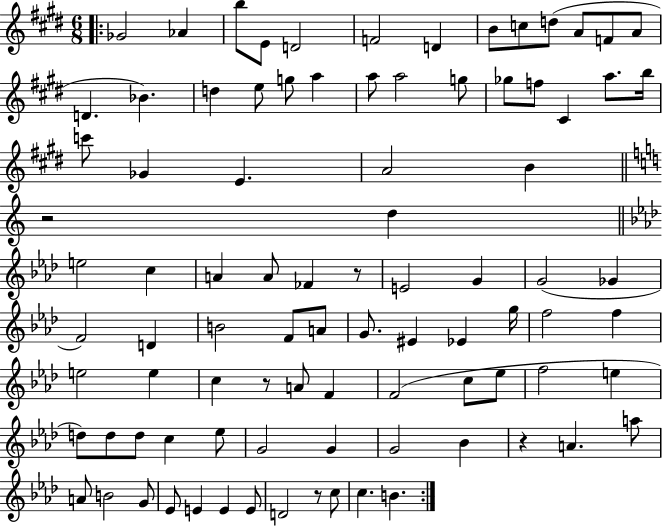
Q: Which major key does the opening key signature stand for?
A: E major